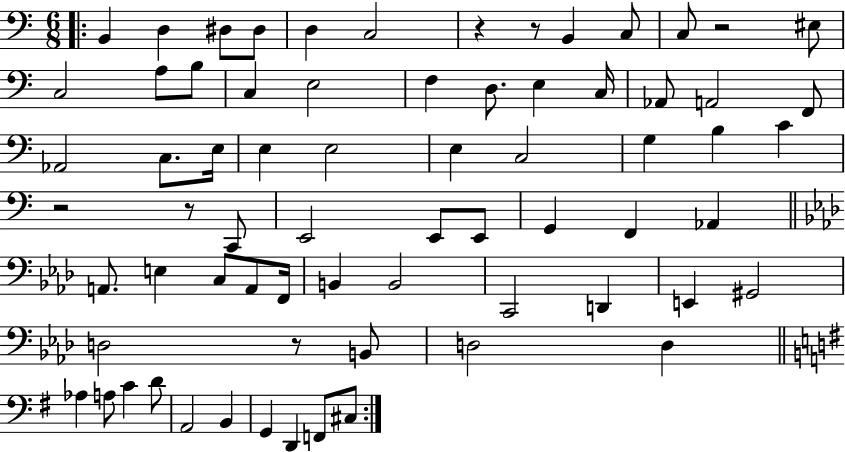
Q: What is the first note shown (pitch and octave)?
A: B2